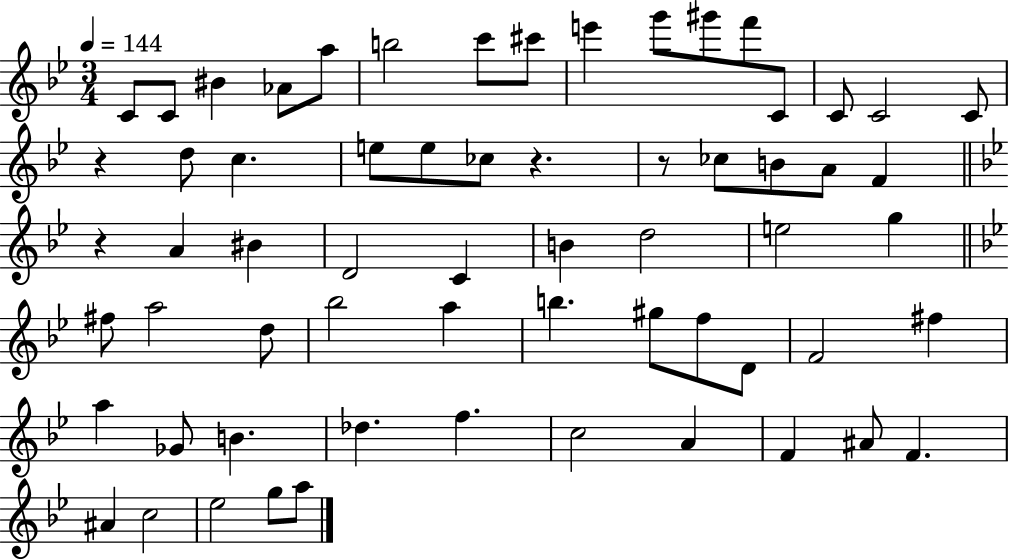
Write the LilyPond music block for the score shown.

{
  \clef treble
  \numericTimeSignature
  \time 3/4
  \key bes \major
  \tempo 4 = 144
  c'8 c'8 bis'4 aes'8 a''8 | b''2 c'''8 cis'''8 | e'''4 g'''8 gis'''8 f'''8 c'8 | c'8 c'2 c'8 | \break r4 d''8 c''4. | e''8 e''8 ces''8 r4. | r8 ces''8 b'8 a'8 f'4 | \bar "||" \break \key bes \major r4 a'4 bis'4 | d'2 c'4 | b'4 d''2 | e''2 g''4 | \break \bar "||" \break \key bes \major fis''8 a''2 d''8 | bes''2 a''4 | b''4. gis''8 f''8 d'8 | f'2 fis''4 | \break a''4 ges'8 b'4. | des''4. f''4. | c''2 a'4 | f'4 ais'8 f'4. | \break ais'4 c''2 | ees''2 g''8 a''8 | \bar "|."
}